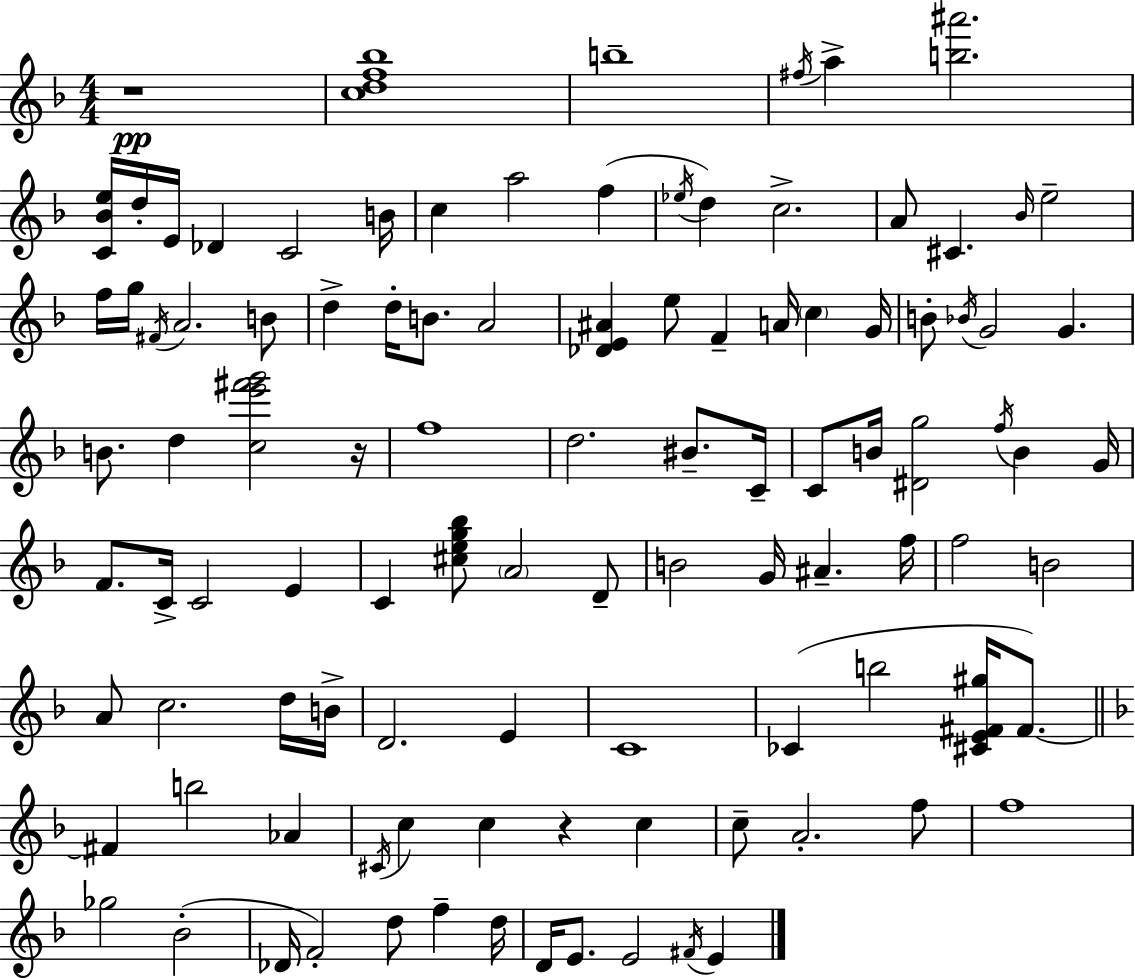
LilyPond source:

{
  \clef treble
  \numericTimeSignature
  \time 4/4
  \key f \major
  r1\pp | <c'' d'' f'' bes''>1 | b''1-- | \acciaccatura { fis''16 } a''4-> <b'' ais'''>2. | \break <c' bes' e''>16 d''16-. e'16 des'4 c'2 b'16 | c''4 a''2 f''4( | \acciaccatura { ees''16 } d''4) c''2.-> | a'8 cis'4. \grace { bes'16 } e''2-- | \break f''16 g''16 \acciaccatura { fis'16 } a'2. b'8 | d''4-> d''16-. b'8. a'2 | <des' e' ais'>4 e''8 f'4-- a'16 \parenthesize c''4 g'16 | b'8-. \acciaccatura { bes'16 } g'2 g'4. | \break b'8. d''4 <c'' e''' fis''' g'''>2 r16 | f''1 | d''2. bis'8.-- c'16-- | c'8 b'16 <dis' g''>2 \acciaccatura { f''16 } b'4 g'16 | \break f'8. c'16-> c'2 e'4 | c'4 <cis'' e'' g'' bes''>8 \parenthesize a'2 d'8-- | b'2 g'16 ais'4.-- f''16 | f''2 b'2 | \break a'8 c''2. d''16 b'16-> | d'2. e'4 | c'1 | ces'4( b''2 <cis' e' fis' gis''>16 fis'8.~) | \break \bar "||" \break \key d \minor fis'4 b''2 aes'4 | \acciaccatura { cis'16 } c''4 c''4 r4 c''4 | c''8-- a'2.-. f''8 | f''1 | \break ges''2 bes'2-.( | des'16 f'2-.) d''8 f''4-- d''16 | d'16 e'8. e'2 \acciaccatura { fis'16 } e'4 | \bar "|."
}